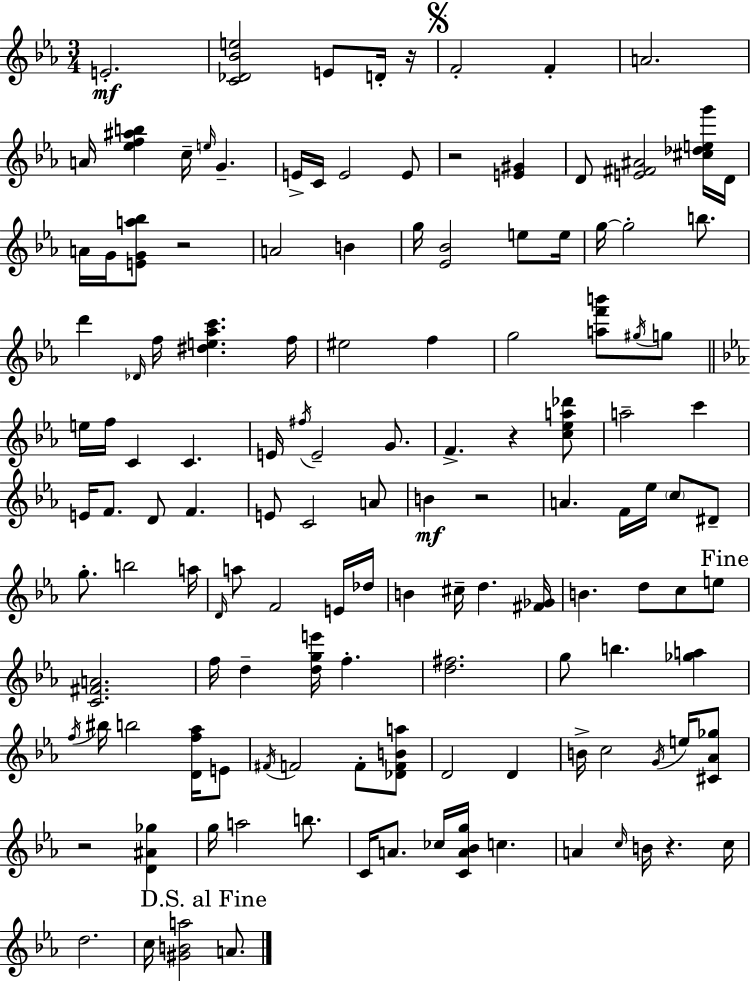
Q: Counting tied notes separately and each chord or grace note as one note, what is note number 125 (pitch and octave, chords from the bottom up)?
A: C5